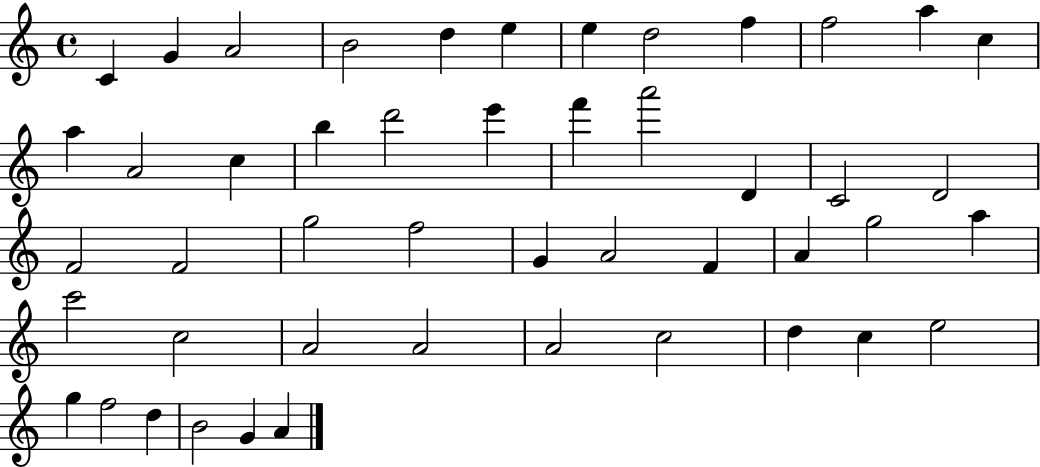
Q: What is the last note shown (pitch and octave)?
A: A4